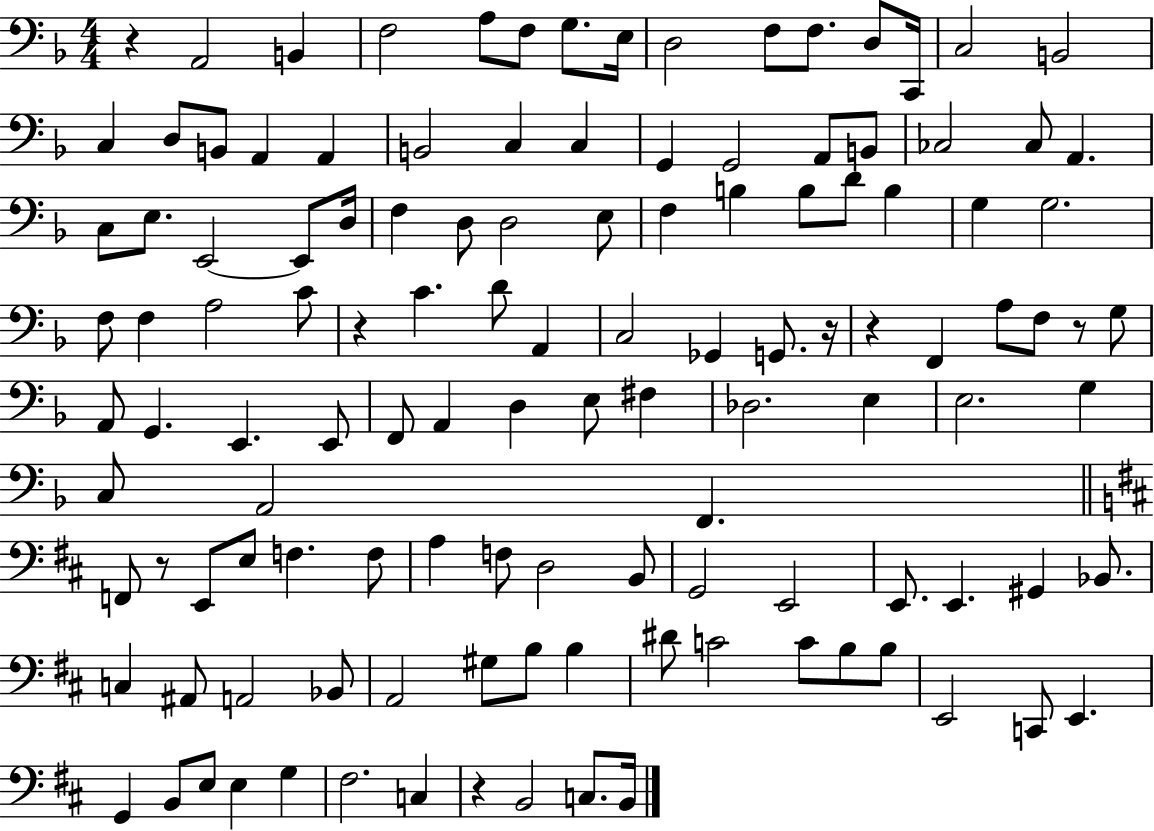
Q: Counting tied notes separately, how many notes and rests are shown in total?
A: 123